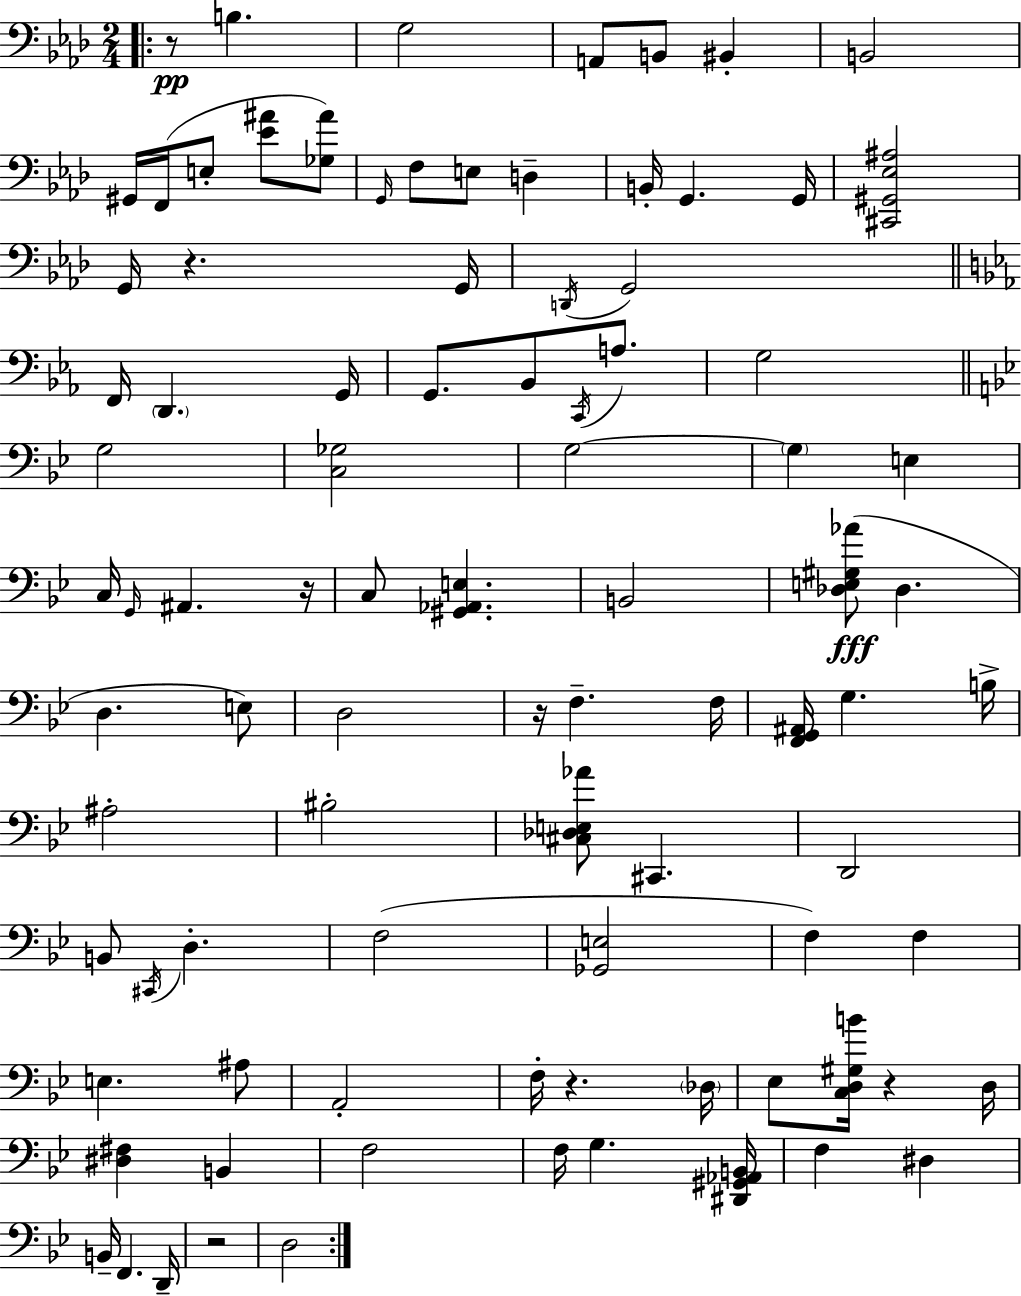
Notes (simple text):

R/e B3/q. G3/h A2/e B2/e B#2/q B2/h G#2/s F2/s E3/e [Eb4,A#4]/e [Gb3,A#4]/e {G2/s} F3/e E3/e D3/q B2/s G2/q. G2/s [C#2,G#2,Eb3,A#3]/h G2/s R/q. G2/s {D2/s} G2/h F2/s D2/q. G2/s G2/e. Bb2/e {C2/s} A3/e. G3/h G3/h [C3,Gb3]/h G3/h G3/q E3/q C3/s {G2/s} A#2/q. R/s C3/e [G#2,Ab2,E3]/q. B2/h [Db3,E3,G#3,Ab4]/e Db3/q. D3/q. E3/e D3/h R/s F3/q. F3/s [F2,G2,A#2]/s G3/q. B3/s A#3/h B#3/h [C#3,Db3,E3,Ab4]/e C#2/q. D2/h B2/e {C#2/s} D3/q. F3/h [Gb2,E3]/h F3/q F3/q E3/q. A#3/e A2/h F3/s R/q. Db3/s Eb3/e [C3,D3,G#3,B4]/s R/q D3/s [D#3,F#3]/q B2/q F3/h F3/s G3/q. [D#2,G#2,Ab2,B2]/s F3/q D#3/q B2/s F2/q. D2/s R/h D3/h